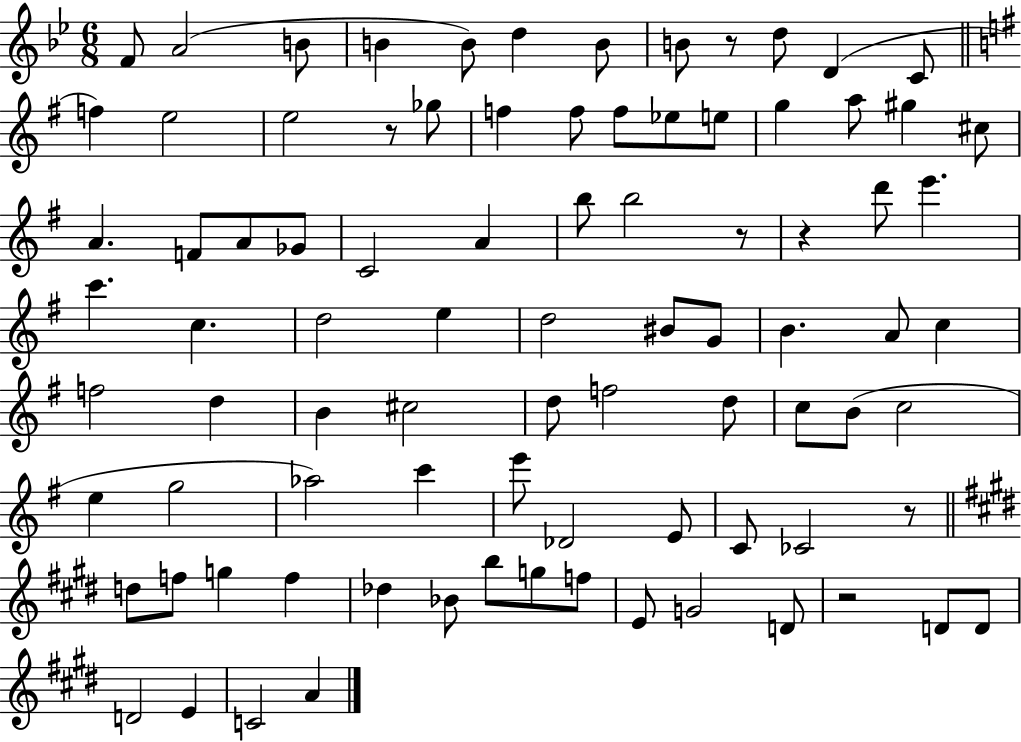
{
  \clef treble
  \numericTimeSignature
  \time 6/8
  \key bes \major
  f'8 a'2( b'8 | b'4 b'8) d''4 b'8 | b'8 r8 d''8 d'4( c'8 | \bar "||" \break \key e \minor f''4) e''2 | e''2 r8 ges''8 | f''4 f''8 f''8 ees''8 e''8 | g''4 a''8 gis''4 cis''8 | \break a'4. f'8 a'8 ges'8 | c'2 a'4 | b''8 b''2 r8 | r4 d'''8 e'''4. | \break c'''4. c''4. | d''2 e''4 | d''2 bis'8 g'8 | b'4. a'8 c''4 | \break f''2 d''4 | b'4 cis''2 | d''8 f''2 d''8 | c''8 b'8( c''2 | \break e''4 g''2 | aes''2) c'''4 | e'''8 des'2 e'8 | c'8 ces'2 r8 | \break \bar "||" \break \key e \major d''8 f''8 g''4 f''4 | des''4 bes'8 b''8 g''8 f''8 | e'8 g'2 d'8 | r2 d'8 d'8 | \break d'2 e'4 | c'2 a'4 | \bar "|."
}